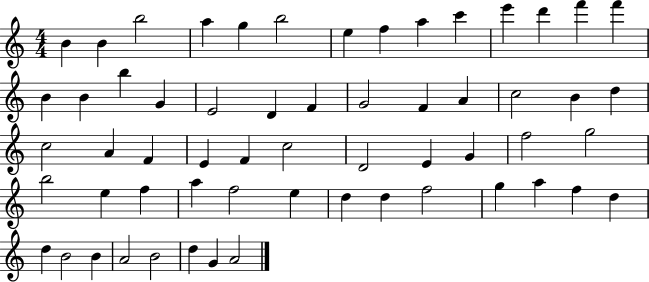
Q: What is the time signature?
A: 4/4